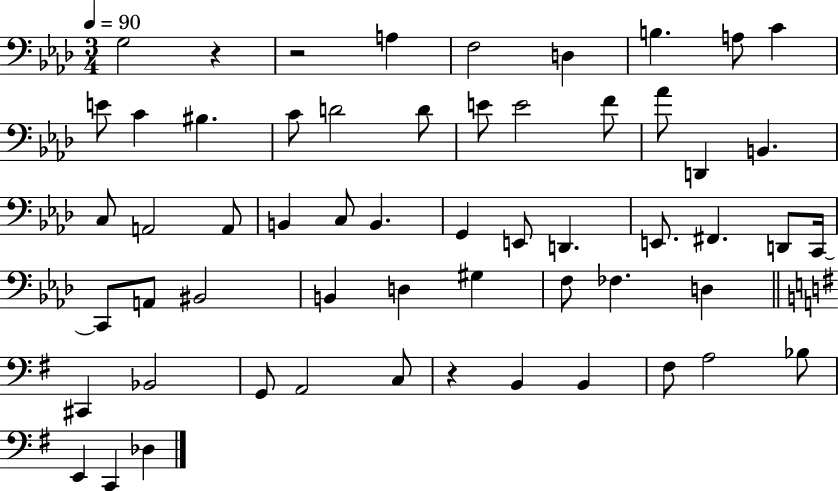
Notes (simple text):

G3/h R/q R/h A3/q F3/h D3/q B3/q. A3/e C4/q E4/e C4/q B#3/q. C4/e D4/h D4/e E4/e E4/h F4/e Ab4/e D2/q B2/q. C3/e A2/h A2/e B2/q C3/e B2/q. G2/q E2/e D2/q. E2/e. F#2/q. D2/e C2/s C2/e A2/e B#2/h B2/q D3/q G#3/q F3/e Fb3/q. D3/q C#2/q Bb2/h G2/e A2/h C3/e R/q B2/q B2/q F#3/e A3/h Bb3/e E2/q C2/q Db3/q